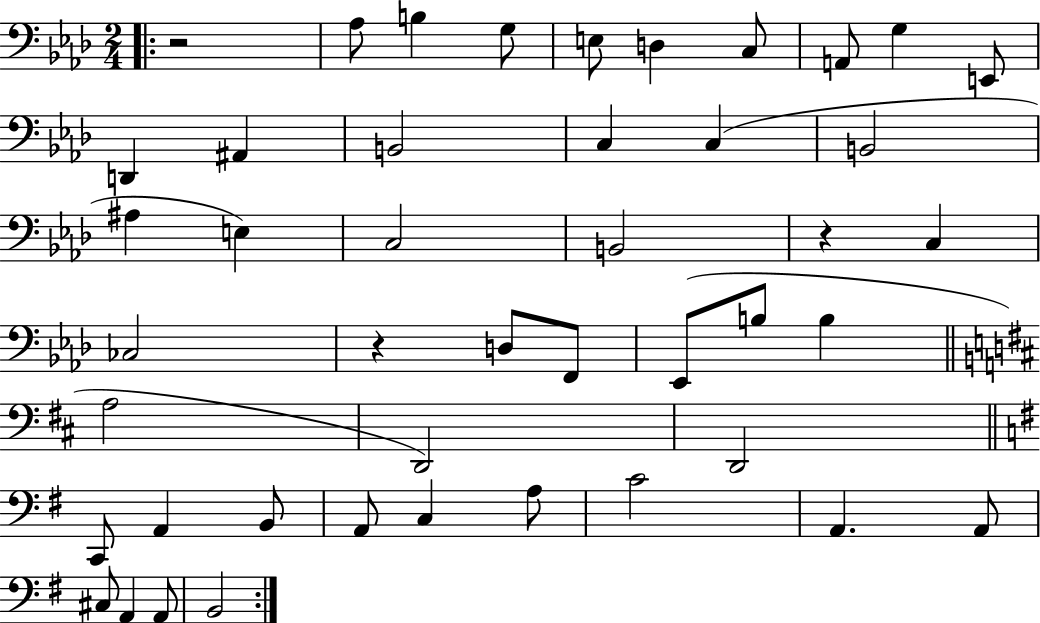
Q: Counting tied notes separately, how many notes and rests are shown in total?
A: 45